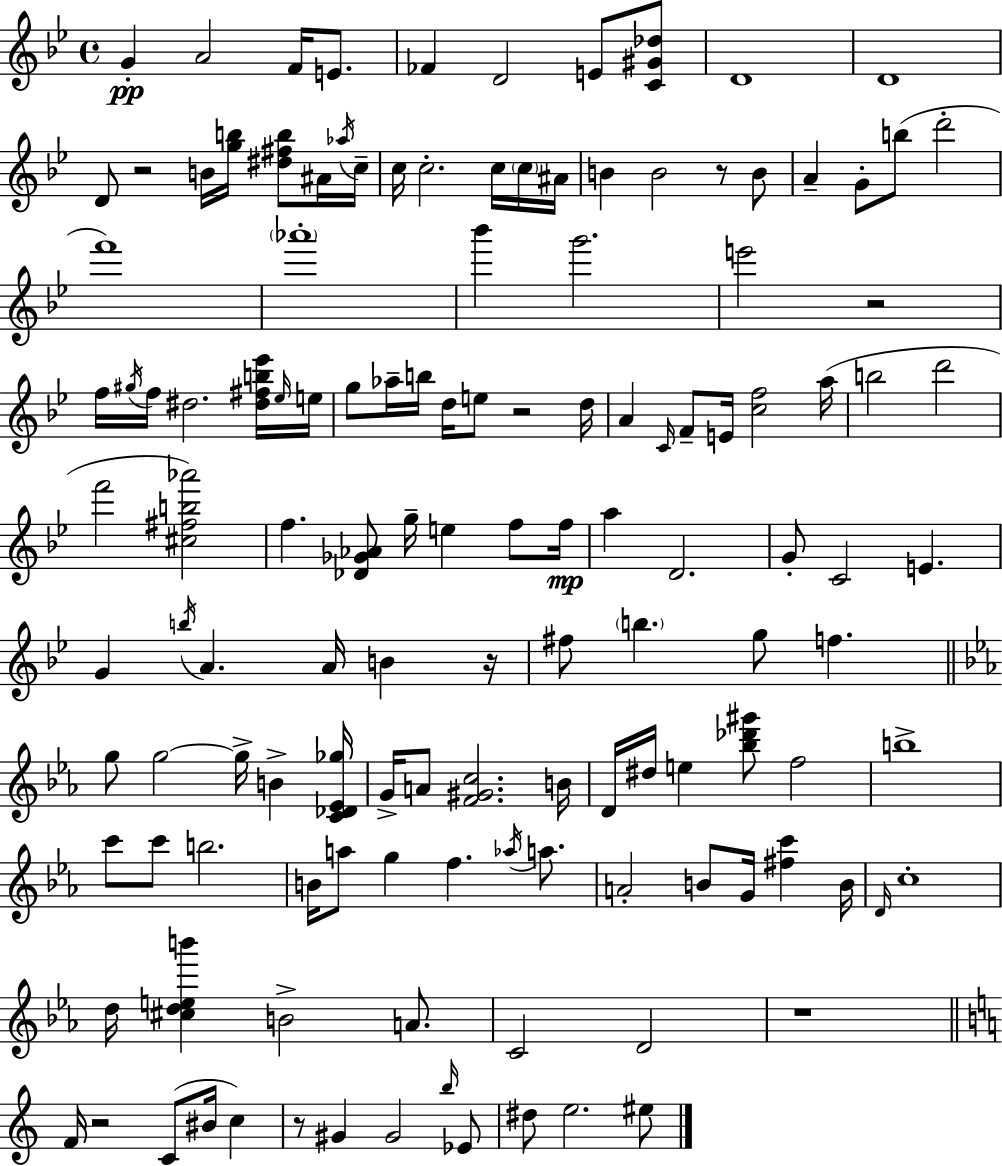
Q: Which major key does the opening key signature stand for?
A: Bb major